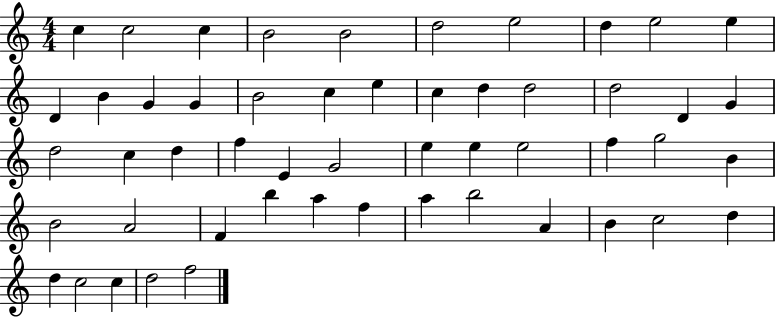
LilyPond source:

{
  \clef treble
  \numericTimeSignature
  \time 4/4
  \key c \major
  c''4 c''2 c''4 | b'2 b'2 | d''2 e''2 | d''4 e''2 e''4 | \break d'4 b'4 g'4 g'4 | b'2 c''4 e''4 | c''4 d''4 d''2 | d''2 d'4 g'4 | \break d''2 c''4 d''4 | f''4 e'4 g'2 | e''4 e''4 e''2 | f''4 g''2 b'4 | \break b'2 a'2 | f'4 b''4 a''4 f''4 | a''4 b''2 a'4 | b'4 c''2 d''4 | \break d''4 c''2 c''4 | d''2 f''2 | \bar "|."
}